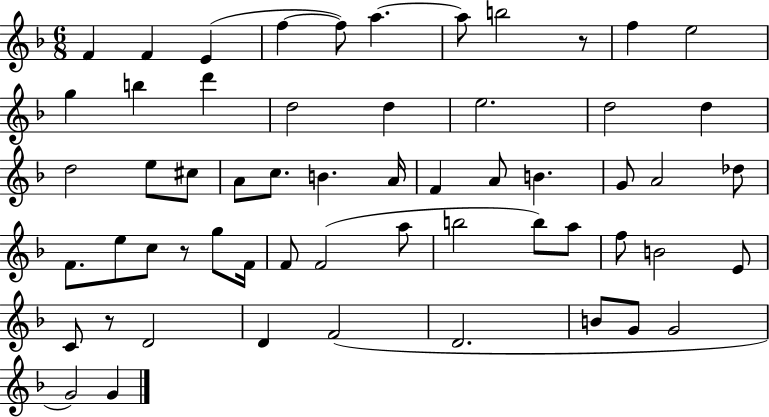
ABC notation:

X:1
T:
M:6/8
L:1/8
K:F
F2 F2 (E2 | f2- f) a3- | a =b4 z | f2 e4 |
g2 =b2 d'2 | d4 d2 | e6 | d4 d2 |
d4 e ^c | A c3/2 =B3 A/2 | F2 A =B3 | G A4 _d |
F3/2 e c z g F/2 | F (F4 a | =b4 =b) a | f =B4 E |
C z D4 | D2 (F4 | D6 | =B G G4 |
G4) G2 |]